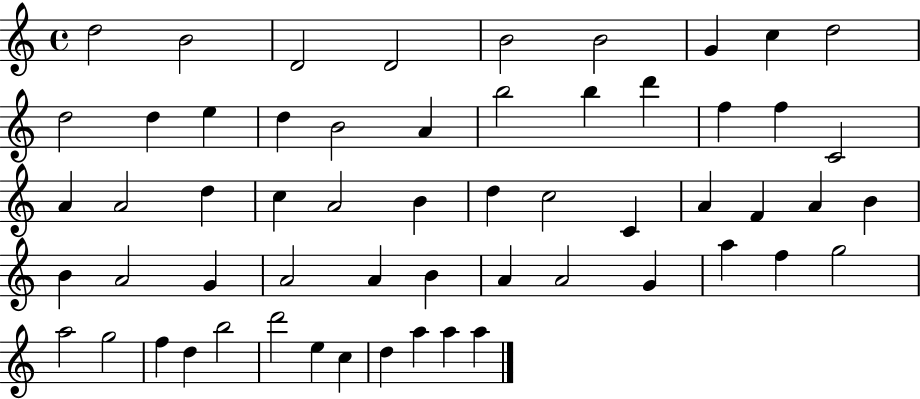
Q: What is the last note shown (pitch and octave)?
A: A5